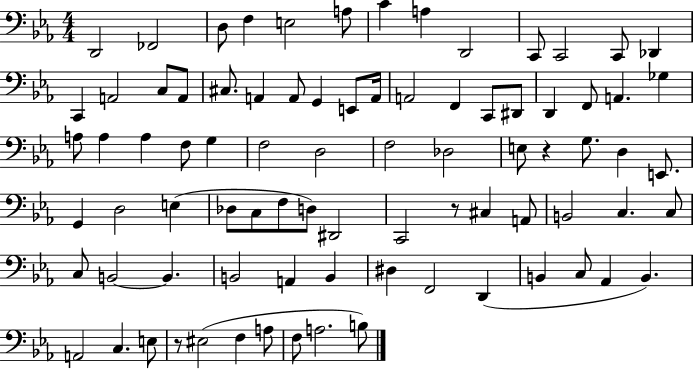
{
  \clef bass
  \numericTimeSignature
  \time 4/4
  \key ees \major
  d,2 fes,2 | d8 f4 e2 a8 | c'4 a4 d,2 | c,8 c,2 c,8 des,4 | \break c,4 a,2 c8 a,8 | cis8. a,4 a,8 g,4 e,8 a,16 | a,2 f,4 c,8 dis,8 | d,4 f,8 a,4. ges4 | \break a8 a4 a4 f8 g4 | f2 d2 | f2 des2 | e8 r4 g8. d4 e,8. | \break g,4 d2 e4( | des8 c8 f8 d8) dis,2 | c,2 r8 cis4 a,8 | b,2 c4. c8 | \break c8 b,2~ b,4. | b,2 a,4 b,4 | dis4 f,2 d,4( | b,4 c8 aes,4 b,4.) | \break a,2 c4. e8 | r8 eis2( f4 a8 | f8 a2. b8) | \bar "|."
}